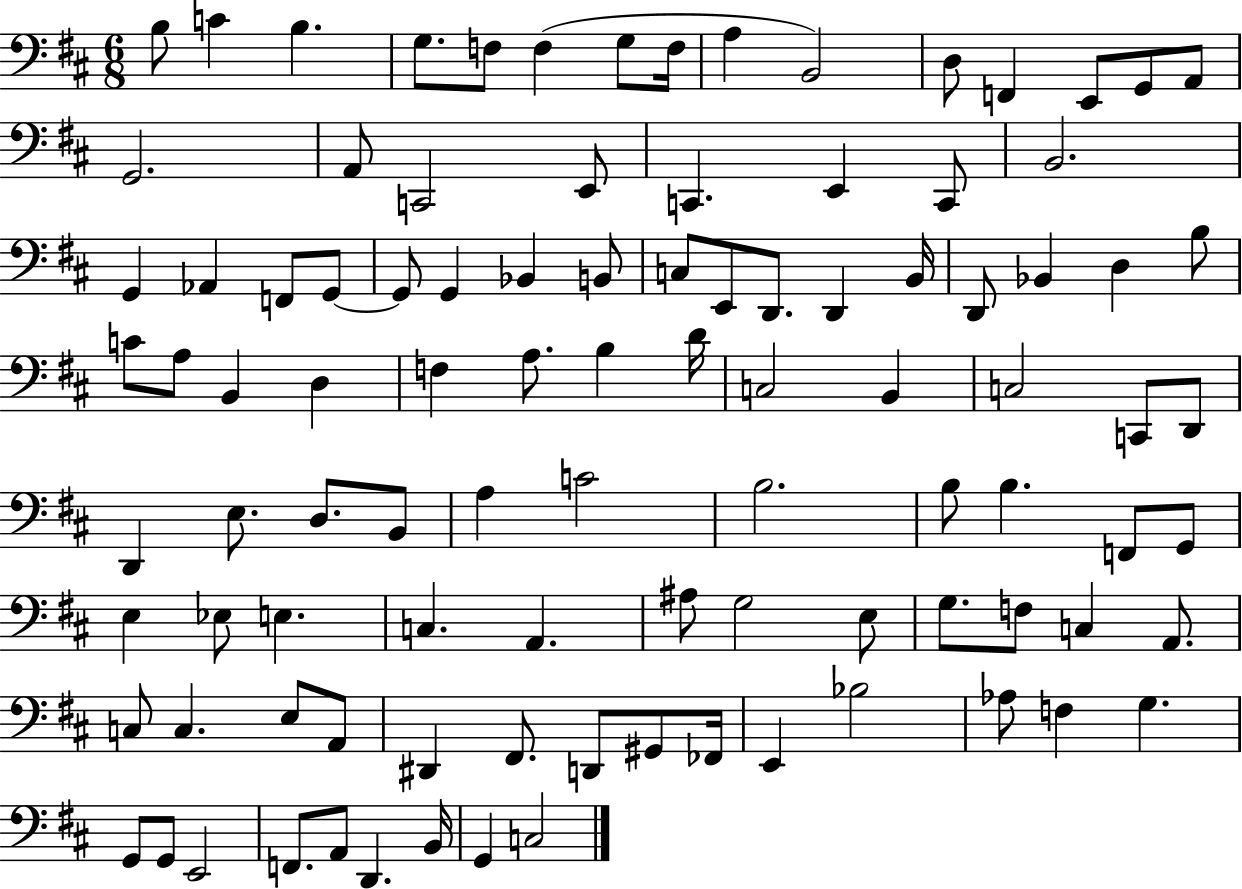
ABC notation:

X:1
T:
M:6/8
L:1/8
K:D clef=bass
B, =C2 B,3 | G,3/2 =F, (=F,2 G, =F,/2 | A,2 B,,4) | D, =F,,2 E,, G,, A,, |
G,,6 | A,, =C,,4 E,, | =C,,3 E,,2 =C,, | B,,6 |
G,,2 _A,,2 =F,, G,,- | G,, G,,2 _B,,2 =B,, | =C, E,, D,,3/2 D,,2 B,,/2 | D,, _B,,2 D,2 =B, |
=C A, B,,2 D,2 | =F,2 A,3/2 B,2 D/2 | =C,4 B,,2 | =C,4 =C,, D,, |
D,,2 E,3/2 D,3/2 B,, | A,2 =C4 | B,6 | B, B,3 =F,, G,, |
E,2 _E, =E,3 | =C,3 A,,3 | ^A, G,4 E, | G,3/2 =F, =C,2 A,,3/2 |
=C, =C,3 E, A,, | ^D,,2 F,,3/2 =D,, ^G,, _F,,/2 | E,,2 _B,4 | _A, =F,2 G,3 |
G,, G,, E,,4 | =F,,3/2 A,, D,,3 B,,/2 | G,,2 =C,4 |]